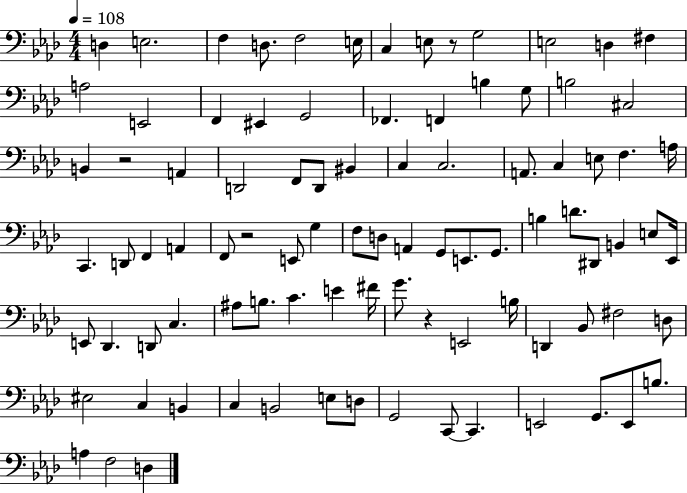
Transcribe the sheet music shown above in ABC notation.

X:1
T:
M:4/4
L:1/8
Q:1/4=108
K:Ab clef=bass
=D,2 =E,6 | F,2 =D,3/2 F,4 =E,/2 | C,2 =E, z G,4 | =E,4 =D,2 ^F,2 |
=A,4 =E,,4 | F,,2 ^E,,2 G,,4 | _F,,3 =F,,2 =B,2 G, | =B,4 ^C,4 |
=B,,2 z4 =A,,2 | =D,,4 F,, =D,, ^B,,2 | C,2 C,6 | =A,,3/2 C,2 =E, F,3 =A,/2 |
C,,3 =D,, F,,2 =A,,2 | F,, z4 =E,, G,2 | F, =D, =A,,2 G,, =E,,3/2 G,,3/2 | =B,2 =D3/2 ^D,, =B,,2 =E, _E,,/2 |
=E,, D,,3 =D,, C,3 | ^A, =B,3/2 C3 =E2 ^F/2 | G3/2 z2 =E,,4 =B,/2 | =D,,2 B,, ^F,4 =D, |
^E,4 C,2 =B,,2 | C,2 =B,,4 =E, =D, | G,,4 C,,- C,,3 | =E,,4 G,,3/2 =E,, =B,3/2 |
=A,2 F,4 =D,2 |]